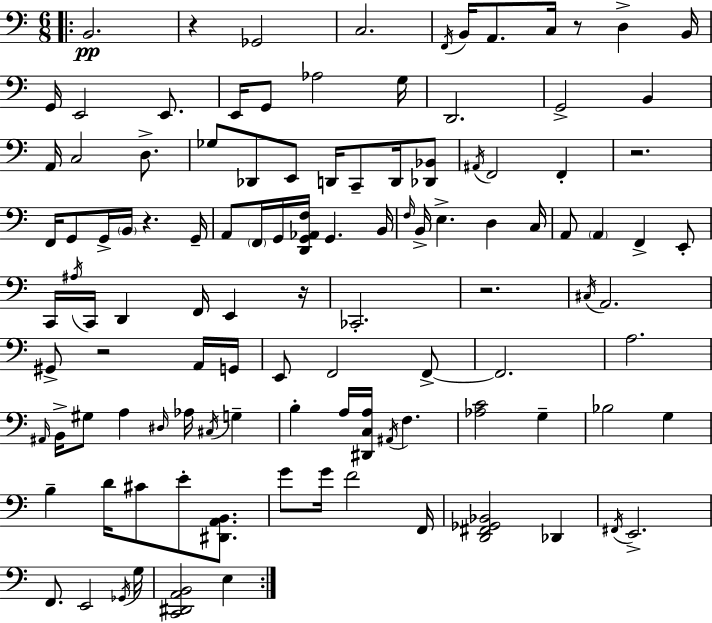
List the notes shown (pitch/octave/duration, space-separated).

B2/h. R/q Gb2/h C3/h. {F2/s} B2/s A2/e. C3/s R/e D3/q B2/s G2/s E2/h E2/e. E2/s G2/e Ab3/h G3/s D2/h. G2/h B2/q A2/s C3/h D3/e. Gb3/e Db2/e E2/e D2/s C2/e D2/s [Db2,Bb2]/e {A#2/s} F2/h F2/q R/h. F2/s G2/e G2/s B2/s R/q. G2/s A2/e F2/s G2/s [D2,G2,Ab2,F3]/s G2/q. B2/s {F3/s} B2/s E3/q. D3/q C3/s A2/e A2/q F2/q E2/e C2/s {A#3/s} C2/s D2/q F2/s E2/q R/s Cb2/h. R/h. {C#3/s} A2/h. G#2/e R/h A2/s G2/s E2/e F2/h F2/e F2/h. A3/h. {A#2/s} B2/s G#3/e A3/q {D#3/s} Ab3/s {C#3/s} G3/q B3/q A3/s [D#2,C3,A3]/s {A#2/s} F3/q. [Ab3,C4]/h G3/q Bb3/h G3/q B3/q D4/s C#4/e E4/e [D#2,A2,B2]/e. G4/e G4/s F4/h F2/s [D2,F#2,Gb2,Bb2]/h Db2/q {F#2/s} E2/h. F2/e. E2/h {Gb2/s} G3/s [C2,D#2,A2,B2]/h E3/q